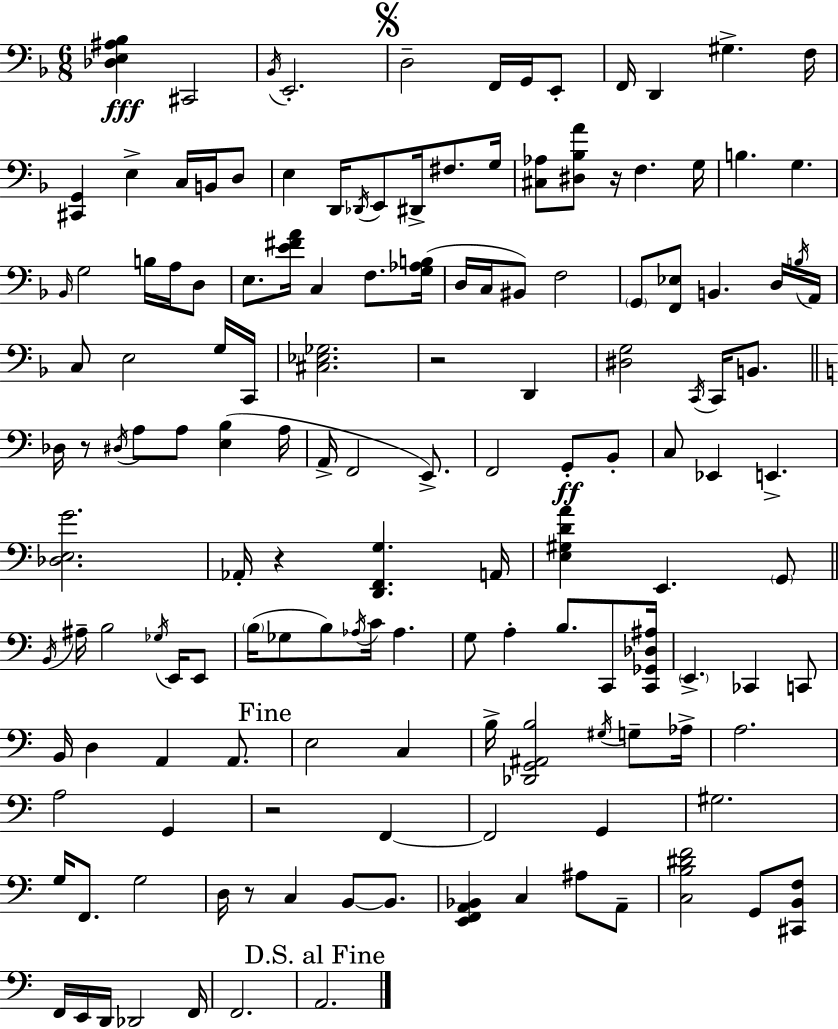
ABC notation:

X:1
T:
M:6/8
L:1/8
K:Dm clef=bass
!fff![_D,E,^A,B,]2 ^C,,4 | {/B,,/2} .E,,6 !segno!| !tenuto!D,4 F,,/2 G,,/2 .E,, | F,,/2 D,,2 !accent!^G,3 F,/2 |
[^C,,G,,]2 !accent!E,2 =C,/2 =B,,/2 D, | E,2 D,,/2 {/_D,,/2} E,, !accent!^D,,/2 ^F,3/2 G,/2 | [^C,_A,] [^D,B,=A] z/2 F,3 G,/2 | =B,3 G,3 |
{B,,/2} G,4 =B,/2 A,/2 D, | E,3/2 [E^FA]/2 C,2 =F,3/2 ([G,_A,=B,]/2 | D,/2 C,/2 ^B,,) F,4 | G,, [F,,_E,] =B,,3 D,/2 {/=B,/2} A,,/2 |
C, E,4 G,/2 C,,/2 | [^C,_E,_G,]6 | z4 D,,2 | [^D,G,]4 {/C,,/2} C,,/2 =B,,3/2 ||
K:Am clef=bass
_D,/2 z {/^D,/2} A, A, ([E,B,]2 A,/2 | !accent!A,,/2 F,,4 !accent!E,,3/2) | F,,4 !ff!.G,, .B,, | C, _E,,2 !accent!=E,,3 |
[_D,E,G]6 | ._A,,/2 z2 [D,,F,,G,]3 =A,,/2 | [E,^G,DA]2 E,,3 =G,, ||
K:C clef=bass
{/B,,/2} !tenuto!^A,/2 B,4 {/_G,/2} E,,/2 E,, | (B,/2 _G, B,) {/_A,/2} C/2 _A,3 | G, .A,2 B,3/2 C,, [C,,_G,,_D,^A,]/2 | !accent!E,,3 _C,,2 =C,, |
B,,/2 D,2 A,,2 A,,3/2 "^Fine"| E,4 C,2 | !accent!B,/2 [_D,,G,,^A,,B,]4 {/^G,/2} !tenuto!=G, !accent!_A,/2 | A,6 |
A,4 G,,2 | z4 F,,2- | F,,4 G,,2 | ^G,6 |
G,/2 F,,3/2 G,4 | D,/2 z C,2 B,,- B,,3/2 | [E,,F,,A,,_B,,]2 C,2 ^A, !tenuto!=A,, | [C,B,^DF]4 G,, [^C,,B,,F,] |
F,,/2 E,,/2 D,,/2 _D,,4 F,,/2 | F,,6 | A,,6 "^D.S. al Fine"|]